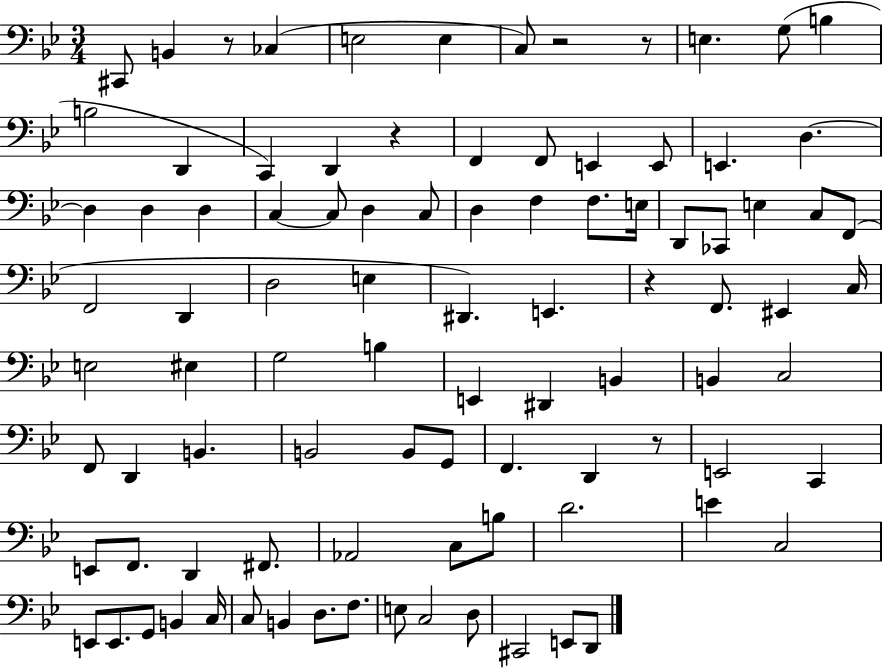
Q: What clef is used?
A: bass